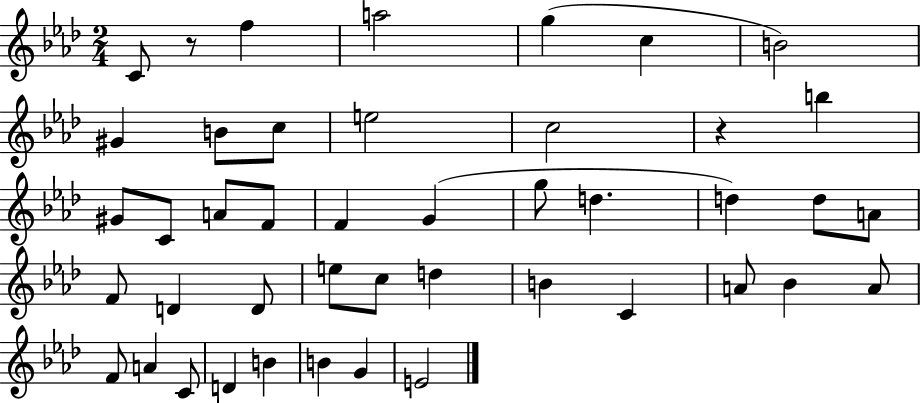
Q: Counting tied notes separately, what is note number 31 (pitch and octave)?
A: C4